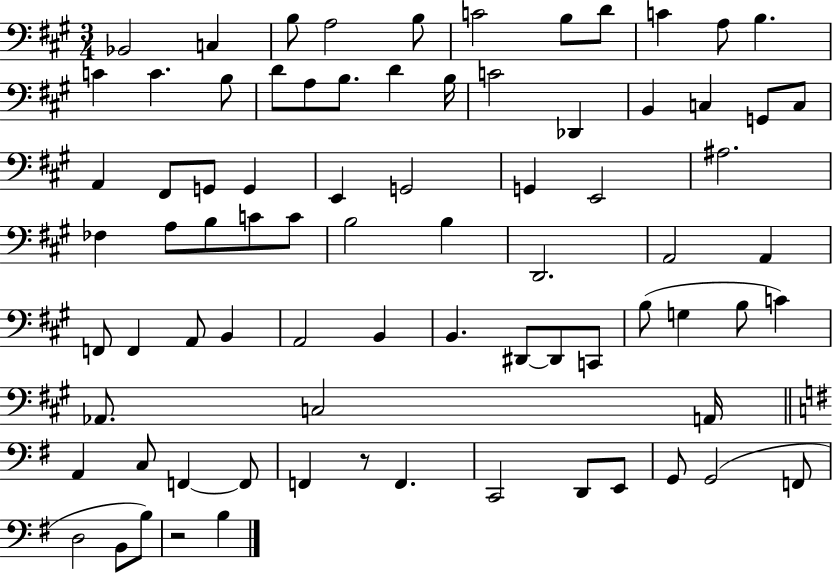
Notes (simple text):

Bb2/h C3/q B3/e A3/h B3/e C4/h B3/e D4/e C4/q A3/e B3/q. C4/q C4/q. B3/e D4/e A3/e B3/e. D4/q B3/s C4/h Db2/q B2/q C3/q G2/e C3/e A2/q F#2/e G2/e G2/q E2/q G2/h G2/q E2/h A#3/h. Fb3/q A3/e B3/e C4/e C4/e B3/h B3/q D2/h. A2/h A2/q F2/e F2/q A2/e B2/q A2/h B2/q B2/q. D#2/e D#2/e C2/e B3/e G3/q B3/e C4/q Ab2/e. C3/h A2/s A2/q C3/e F2/q F2/e F2/q R/e F2/q. C2/h D2/e E2/e G2/e G2/h F2/e D3/h B2/e B3/e R/h B3/q